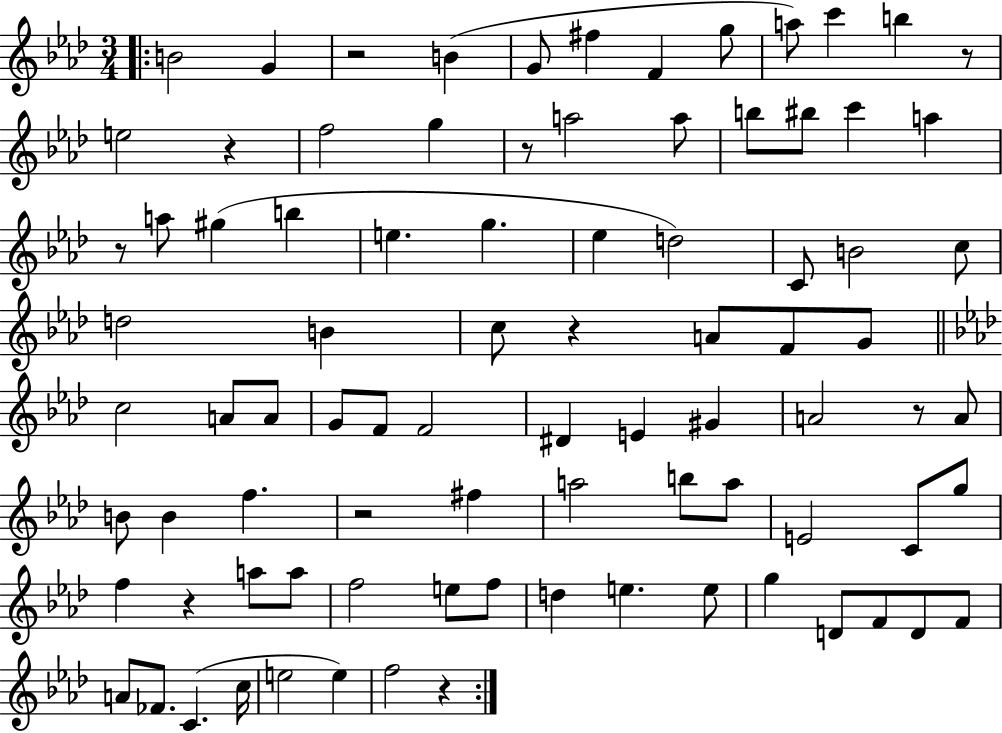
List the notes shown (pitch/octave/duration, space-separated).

B4/h G4/q R/h B4/q G4/e F#5/q F4/q G5/e A5/e C6/q B5/q R/e E5/h R/q F5/h G5/q R/e A5/h A5/e B5/e B#5/e C6/q A5/q R/e A5/e G#5/q B5/q E5/q. G5/q. Eb5/q D5/h C4/e B4/h C5/e D5/h B4/q C5/e R/q A4/e F4/e G4/e C5/h A4/e A4/e G4/e F4/e F4/h D#4/q E4/q G#4/q A4/h R/e A4/e B4/e B4/q F5/q. R/h F#5/q A5/h B5/e A5/e E4/h C4/e G5/e F5/q R/q A5/e A5/e F5/h E5/e F5/e D5/q E5/q. E5/e G5/q D4/e F4/e D4/e F4/e A4/e Fb4/e. C4/q. C5/s E5/h E5/q F5/h R/q